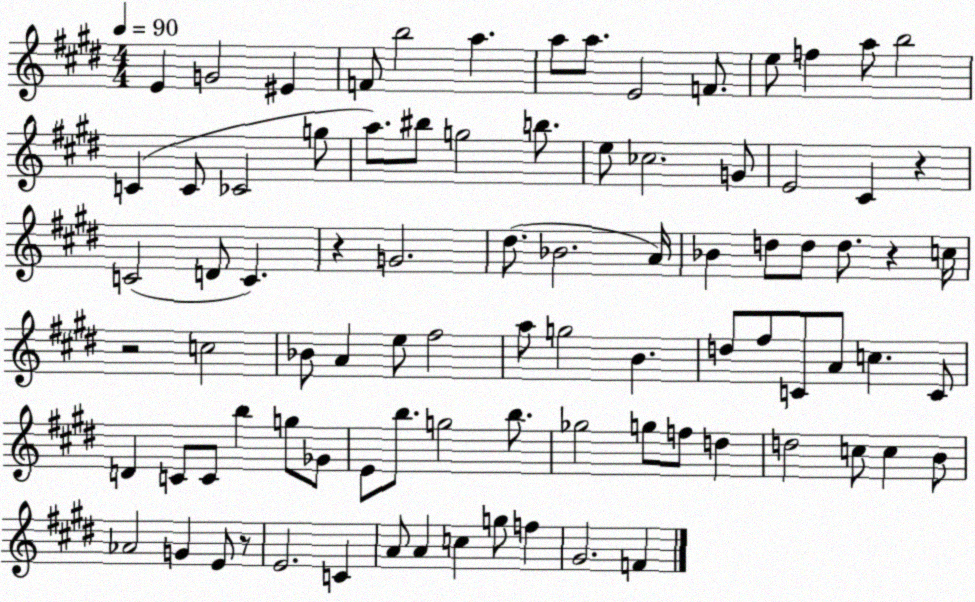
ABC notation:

X:1
T:
M:4/4
L:1/8
Q:1/4=90
K:E
E2 =G4 ^E2 | =F b4 a3 | a a3/2 E4 =F3/2 | e =f2 a b4 |
(=C2 =C _C4 =g | a3/2) ^b =g4 =b3/2 | e _c6 =G | E4 C2 z2 |
(=C4 =D =C3) | z2 =G6 | (d3/2 _B6 A/2) | _B2 =d =d =d3/2 z2 =c/2 |
z4 =c4 | _B A2 e f4 | a =g4 B3 | =d f =C A =c3 =C |
=D2 =C =C b2 =g _G | E b3/2 =g4 b3/2 | _g4 =g =f =d2 | =d4 =c =c2 B |
_A4 =G2 E z | E6 =C2 | A A2 =c2 =g =f2 | G6 =F2 |]